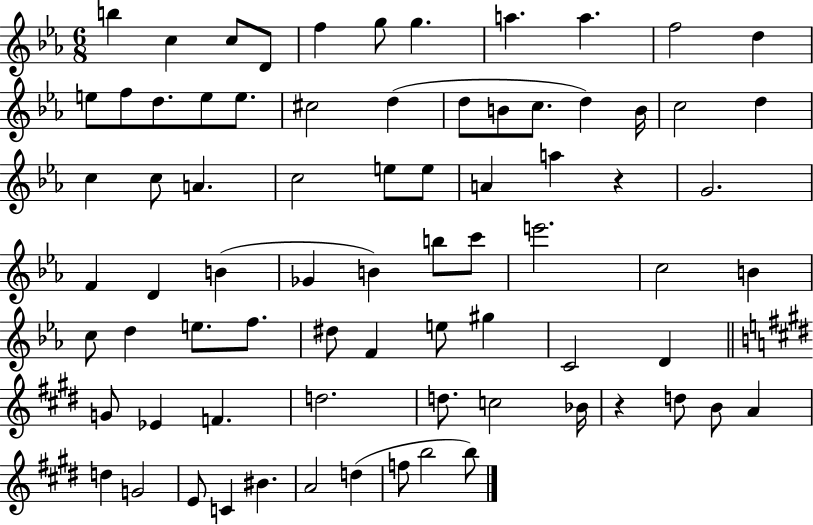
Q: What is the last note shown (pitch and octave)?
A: B5